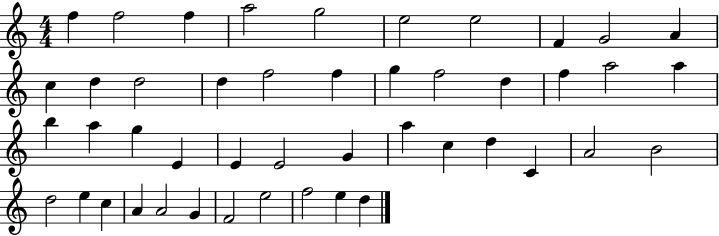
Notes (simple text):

F5/q F5/h F5/q A5/h G5/h E5/h E5/h F4/q G4/h A4/q C5/q D5/q D5/h D5/q F5/h F5/q G5/q F5/h D5/q F5/q A5/h A5/q B5/q A5/q G5/q E4/q E4/q E4/h G4/q A5/q C5/q D5/q C4/q A4/h B4/h D5/h E5/q C5/q A4/q A4/h G4/q F4/h E5/h F5/h E5/q D5/q